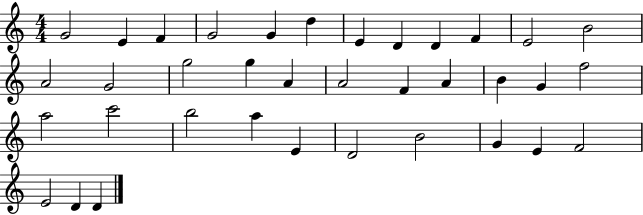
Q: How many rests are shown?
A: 0